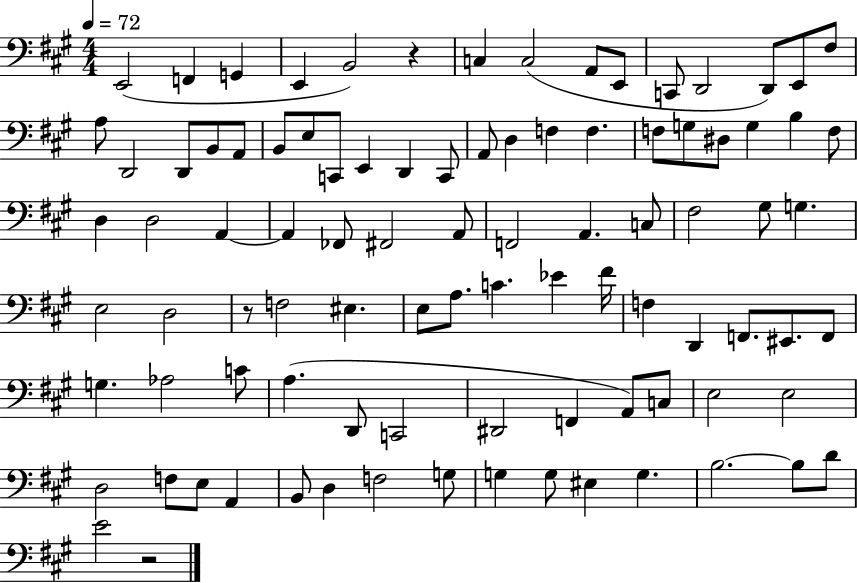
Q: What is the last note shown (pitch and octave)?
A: E4